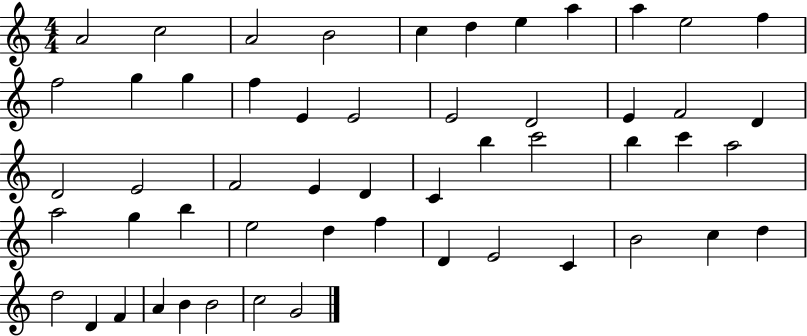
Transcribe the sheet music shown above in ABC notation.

X:1
T:
M:4/4
L:1/8
K:C
A4 c4 | A4 B4 | c2 d2 e2 a2 | a2 e4 f2 |
f4 g2 g2 | f2 E2 E4 | E4 D4 | E2 F4 D2 |
D4 E4 | F4 E2 D2 | C2 b2 c'4 | b2 c'2 a4 |
a4 g2 b2 | e4 d2 f2 | D2 E4 C2 | B4 c2 d2 |
d4 D2 F2 | A2 B2 B4 | c4 G4 |]